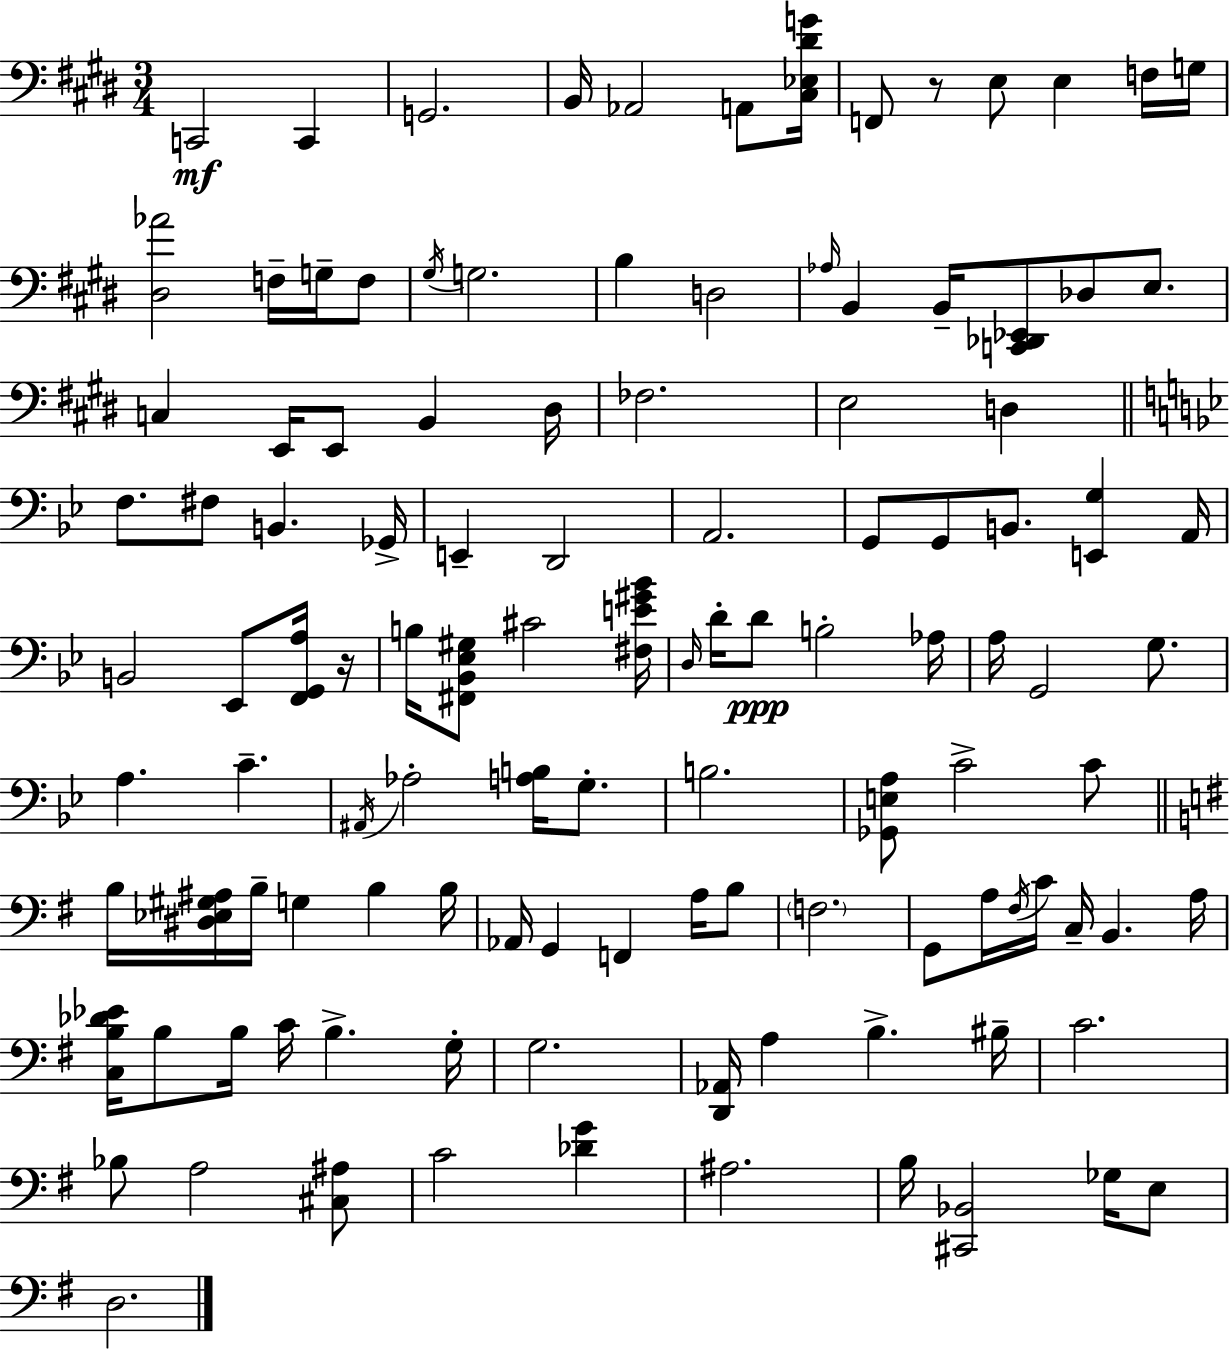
C2/h C2/q G2/h. B2/s Ab2/h A2/e [C#3,Eb3,D#4,G4]/s F2/e R/e E3/e E3/q F3/s G3/s [D#3,Ab4]/h F3/s G3/s F3/e {G#3/s} G3/h. B3/q D3/h {Ab3/s} B2/q B2/s [C2,Db2,Eb2]/e Db3/e E3/e. C3/q E2/s E2/e B2/q D#3/s Fb3/h. E3/h D3/q F3/e. F#3/e B2/q. Gb2/s E2/q D2/h A2/h. G2/e G2/e B2/e. [E2,G3]/q A2/s B2/h Eb2/e [F2,G2,A3]/s R/s B3/s [F#2,Bb2,Eb3,G#3]/e C#4/h [F#3,E4,G#4,Bb4]/s {D3/s} D4/s D4/e B3/h Ab3/s A3/s G2/h G3/e. A3/q. C4/q. {A#2/s} Ab3/h [A3,B3]/s G3/e. B3/h. [Gb2,E3,A3]/e C4/h C4/e B3/s [D#3,Eb3,G#3,A#3]/s B3/s G3/q B3/q B3/s Ab2/s G2/q F2/q A3/s B3/e F3/h. G2/e A3/s {F#3/s} C4/s C3/s B2/q. A3/s [C3,B3,Db4,Eb4]/s B3/e B3/s C4/s B3/q. G3/s G3/h. [D2,Ab2]/s A3/q B3/q. B#3/s C4/h. Bb3/e A3/h [C#3,A#3]/e C4/h [Db4,G4]/q A#3/h. B3/s [C#2,Bb2]/h Gb3/s E3/e D3/h.